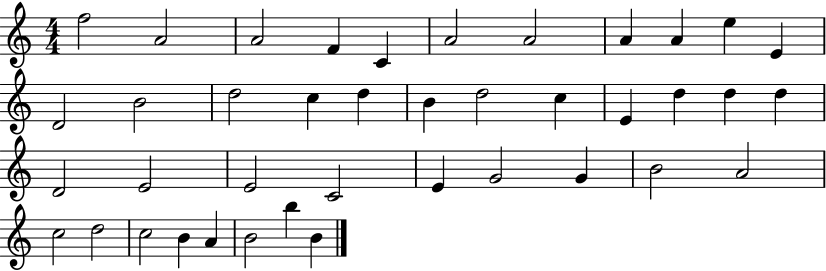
F5/h A4/h A4/h F4/q C4/q A4/h A4/h A4/q A4/q E5/q E4/q D4/h B4/h D5/h C5/q D5/q B4/q D5/h C5/q E4/q D5/q D5/q D5/q D4/h E4/h E4/h C4/h E4/q G4/h G4/q B4/h A4/h C5/h D5/h C5/h B4/q A4/q B4/h B5/q B4/q